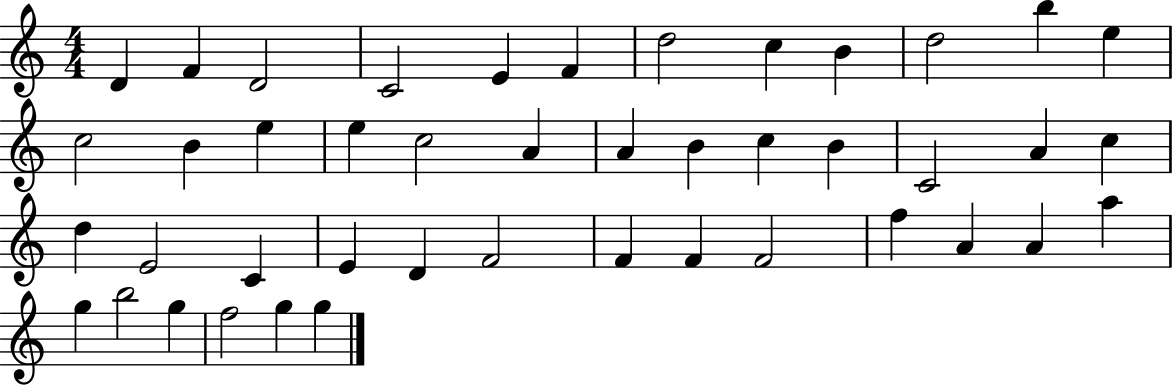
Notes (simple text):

D4/q F4/q D4/h C4/h E4/q F4/q D5/h C5/q B4/q D5/h B5/q E5/q C5/h B4/q E5/q E5/q C5/h A4/q A4/q B4/q C5/q B4/q C4/h A4/q C5/q D5/q E4/h C4/q E4/q D4/q F4/h F4/q F4/q F4/h F5/q A4/q A4/q A5/q G5/q B5/h G5/q F5/h G5/q G5/q